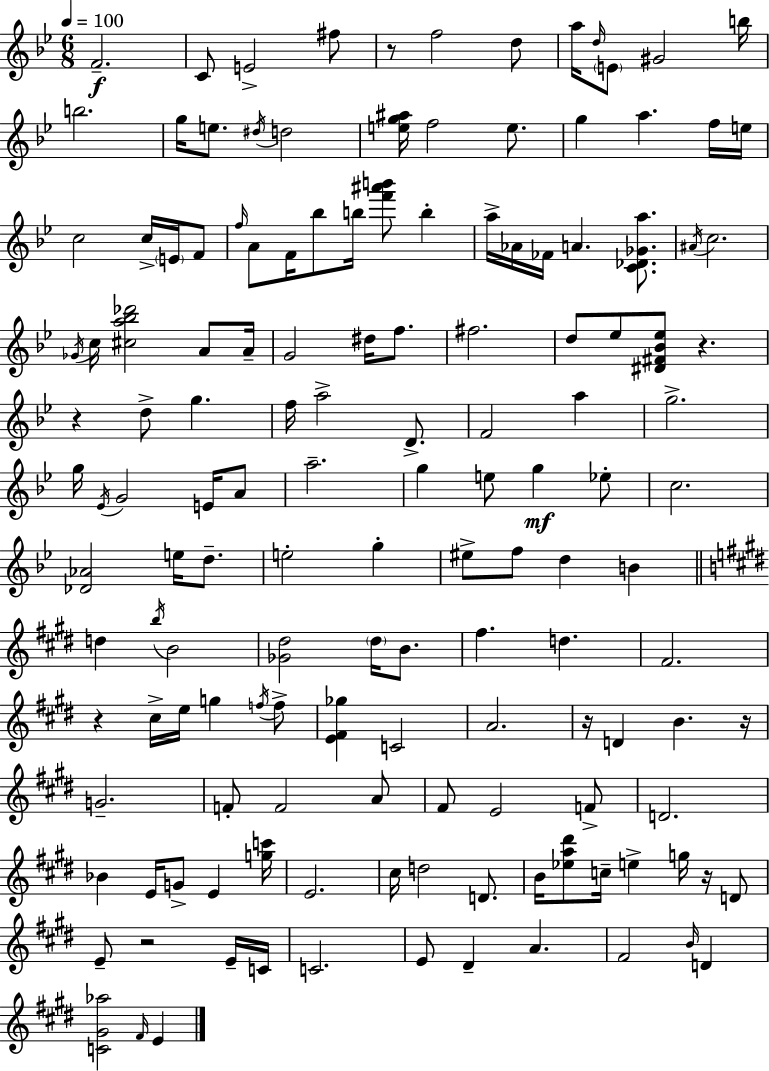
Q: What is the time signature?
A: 6/8